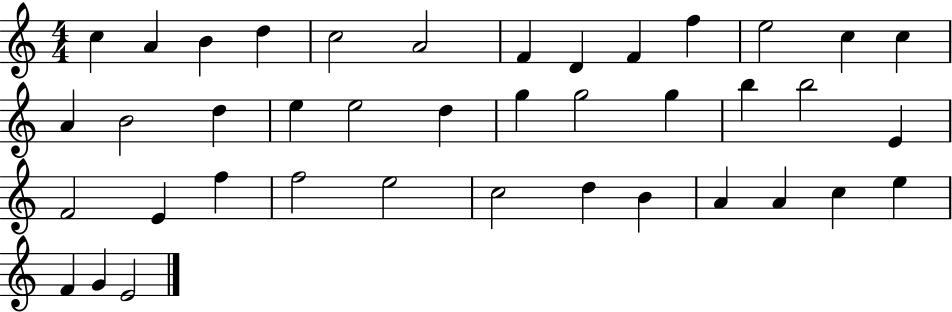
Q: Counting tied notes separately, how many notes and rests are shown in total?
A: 40